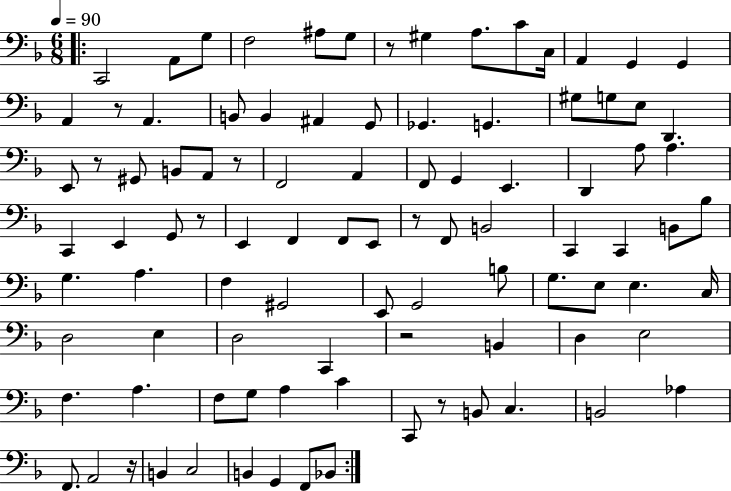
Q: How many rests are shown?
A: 9